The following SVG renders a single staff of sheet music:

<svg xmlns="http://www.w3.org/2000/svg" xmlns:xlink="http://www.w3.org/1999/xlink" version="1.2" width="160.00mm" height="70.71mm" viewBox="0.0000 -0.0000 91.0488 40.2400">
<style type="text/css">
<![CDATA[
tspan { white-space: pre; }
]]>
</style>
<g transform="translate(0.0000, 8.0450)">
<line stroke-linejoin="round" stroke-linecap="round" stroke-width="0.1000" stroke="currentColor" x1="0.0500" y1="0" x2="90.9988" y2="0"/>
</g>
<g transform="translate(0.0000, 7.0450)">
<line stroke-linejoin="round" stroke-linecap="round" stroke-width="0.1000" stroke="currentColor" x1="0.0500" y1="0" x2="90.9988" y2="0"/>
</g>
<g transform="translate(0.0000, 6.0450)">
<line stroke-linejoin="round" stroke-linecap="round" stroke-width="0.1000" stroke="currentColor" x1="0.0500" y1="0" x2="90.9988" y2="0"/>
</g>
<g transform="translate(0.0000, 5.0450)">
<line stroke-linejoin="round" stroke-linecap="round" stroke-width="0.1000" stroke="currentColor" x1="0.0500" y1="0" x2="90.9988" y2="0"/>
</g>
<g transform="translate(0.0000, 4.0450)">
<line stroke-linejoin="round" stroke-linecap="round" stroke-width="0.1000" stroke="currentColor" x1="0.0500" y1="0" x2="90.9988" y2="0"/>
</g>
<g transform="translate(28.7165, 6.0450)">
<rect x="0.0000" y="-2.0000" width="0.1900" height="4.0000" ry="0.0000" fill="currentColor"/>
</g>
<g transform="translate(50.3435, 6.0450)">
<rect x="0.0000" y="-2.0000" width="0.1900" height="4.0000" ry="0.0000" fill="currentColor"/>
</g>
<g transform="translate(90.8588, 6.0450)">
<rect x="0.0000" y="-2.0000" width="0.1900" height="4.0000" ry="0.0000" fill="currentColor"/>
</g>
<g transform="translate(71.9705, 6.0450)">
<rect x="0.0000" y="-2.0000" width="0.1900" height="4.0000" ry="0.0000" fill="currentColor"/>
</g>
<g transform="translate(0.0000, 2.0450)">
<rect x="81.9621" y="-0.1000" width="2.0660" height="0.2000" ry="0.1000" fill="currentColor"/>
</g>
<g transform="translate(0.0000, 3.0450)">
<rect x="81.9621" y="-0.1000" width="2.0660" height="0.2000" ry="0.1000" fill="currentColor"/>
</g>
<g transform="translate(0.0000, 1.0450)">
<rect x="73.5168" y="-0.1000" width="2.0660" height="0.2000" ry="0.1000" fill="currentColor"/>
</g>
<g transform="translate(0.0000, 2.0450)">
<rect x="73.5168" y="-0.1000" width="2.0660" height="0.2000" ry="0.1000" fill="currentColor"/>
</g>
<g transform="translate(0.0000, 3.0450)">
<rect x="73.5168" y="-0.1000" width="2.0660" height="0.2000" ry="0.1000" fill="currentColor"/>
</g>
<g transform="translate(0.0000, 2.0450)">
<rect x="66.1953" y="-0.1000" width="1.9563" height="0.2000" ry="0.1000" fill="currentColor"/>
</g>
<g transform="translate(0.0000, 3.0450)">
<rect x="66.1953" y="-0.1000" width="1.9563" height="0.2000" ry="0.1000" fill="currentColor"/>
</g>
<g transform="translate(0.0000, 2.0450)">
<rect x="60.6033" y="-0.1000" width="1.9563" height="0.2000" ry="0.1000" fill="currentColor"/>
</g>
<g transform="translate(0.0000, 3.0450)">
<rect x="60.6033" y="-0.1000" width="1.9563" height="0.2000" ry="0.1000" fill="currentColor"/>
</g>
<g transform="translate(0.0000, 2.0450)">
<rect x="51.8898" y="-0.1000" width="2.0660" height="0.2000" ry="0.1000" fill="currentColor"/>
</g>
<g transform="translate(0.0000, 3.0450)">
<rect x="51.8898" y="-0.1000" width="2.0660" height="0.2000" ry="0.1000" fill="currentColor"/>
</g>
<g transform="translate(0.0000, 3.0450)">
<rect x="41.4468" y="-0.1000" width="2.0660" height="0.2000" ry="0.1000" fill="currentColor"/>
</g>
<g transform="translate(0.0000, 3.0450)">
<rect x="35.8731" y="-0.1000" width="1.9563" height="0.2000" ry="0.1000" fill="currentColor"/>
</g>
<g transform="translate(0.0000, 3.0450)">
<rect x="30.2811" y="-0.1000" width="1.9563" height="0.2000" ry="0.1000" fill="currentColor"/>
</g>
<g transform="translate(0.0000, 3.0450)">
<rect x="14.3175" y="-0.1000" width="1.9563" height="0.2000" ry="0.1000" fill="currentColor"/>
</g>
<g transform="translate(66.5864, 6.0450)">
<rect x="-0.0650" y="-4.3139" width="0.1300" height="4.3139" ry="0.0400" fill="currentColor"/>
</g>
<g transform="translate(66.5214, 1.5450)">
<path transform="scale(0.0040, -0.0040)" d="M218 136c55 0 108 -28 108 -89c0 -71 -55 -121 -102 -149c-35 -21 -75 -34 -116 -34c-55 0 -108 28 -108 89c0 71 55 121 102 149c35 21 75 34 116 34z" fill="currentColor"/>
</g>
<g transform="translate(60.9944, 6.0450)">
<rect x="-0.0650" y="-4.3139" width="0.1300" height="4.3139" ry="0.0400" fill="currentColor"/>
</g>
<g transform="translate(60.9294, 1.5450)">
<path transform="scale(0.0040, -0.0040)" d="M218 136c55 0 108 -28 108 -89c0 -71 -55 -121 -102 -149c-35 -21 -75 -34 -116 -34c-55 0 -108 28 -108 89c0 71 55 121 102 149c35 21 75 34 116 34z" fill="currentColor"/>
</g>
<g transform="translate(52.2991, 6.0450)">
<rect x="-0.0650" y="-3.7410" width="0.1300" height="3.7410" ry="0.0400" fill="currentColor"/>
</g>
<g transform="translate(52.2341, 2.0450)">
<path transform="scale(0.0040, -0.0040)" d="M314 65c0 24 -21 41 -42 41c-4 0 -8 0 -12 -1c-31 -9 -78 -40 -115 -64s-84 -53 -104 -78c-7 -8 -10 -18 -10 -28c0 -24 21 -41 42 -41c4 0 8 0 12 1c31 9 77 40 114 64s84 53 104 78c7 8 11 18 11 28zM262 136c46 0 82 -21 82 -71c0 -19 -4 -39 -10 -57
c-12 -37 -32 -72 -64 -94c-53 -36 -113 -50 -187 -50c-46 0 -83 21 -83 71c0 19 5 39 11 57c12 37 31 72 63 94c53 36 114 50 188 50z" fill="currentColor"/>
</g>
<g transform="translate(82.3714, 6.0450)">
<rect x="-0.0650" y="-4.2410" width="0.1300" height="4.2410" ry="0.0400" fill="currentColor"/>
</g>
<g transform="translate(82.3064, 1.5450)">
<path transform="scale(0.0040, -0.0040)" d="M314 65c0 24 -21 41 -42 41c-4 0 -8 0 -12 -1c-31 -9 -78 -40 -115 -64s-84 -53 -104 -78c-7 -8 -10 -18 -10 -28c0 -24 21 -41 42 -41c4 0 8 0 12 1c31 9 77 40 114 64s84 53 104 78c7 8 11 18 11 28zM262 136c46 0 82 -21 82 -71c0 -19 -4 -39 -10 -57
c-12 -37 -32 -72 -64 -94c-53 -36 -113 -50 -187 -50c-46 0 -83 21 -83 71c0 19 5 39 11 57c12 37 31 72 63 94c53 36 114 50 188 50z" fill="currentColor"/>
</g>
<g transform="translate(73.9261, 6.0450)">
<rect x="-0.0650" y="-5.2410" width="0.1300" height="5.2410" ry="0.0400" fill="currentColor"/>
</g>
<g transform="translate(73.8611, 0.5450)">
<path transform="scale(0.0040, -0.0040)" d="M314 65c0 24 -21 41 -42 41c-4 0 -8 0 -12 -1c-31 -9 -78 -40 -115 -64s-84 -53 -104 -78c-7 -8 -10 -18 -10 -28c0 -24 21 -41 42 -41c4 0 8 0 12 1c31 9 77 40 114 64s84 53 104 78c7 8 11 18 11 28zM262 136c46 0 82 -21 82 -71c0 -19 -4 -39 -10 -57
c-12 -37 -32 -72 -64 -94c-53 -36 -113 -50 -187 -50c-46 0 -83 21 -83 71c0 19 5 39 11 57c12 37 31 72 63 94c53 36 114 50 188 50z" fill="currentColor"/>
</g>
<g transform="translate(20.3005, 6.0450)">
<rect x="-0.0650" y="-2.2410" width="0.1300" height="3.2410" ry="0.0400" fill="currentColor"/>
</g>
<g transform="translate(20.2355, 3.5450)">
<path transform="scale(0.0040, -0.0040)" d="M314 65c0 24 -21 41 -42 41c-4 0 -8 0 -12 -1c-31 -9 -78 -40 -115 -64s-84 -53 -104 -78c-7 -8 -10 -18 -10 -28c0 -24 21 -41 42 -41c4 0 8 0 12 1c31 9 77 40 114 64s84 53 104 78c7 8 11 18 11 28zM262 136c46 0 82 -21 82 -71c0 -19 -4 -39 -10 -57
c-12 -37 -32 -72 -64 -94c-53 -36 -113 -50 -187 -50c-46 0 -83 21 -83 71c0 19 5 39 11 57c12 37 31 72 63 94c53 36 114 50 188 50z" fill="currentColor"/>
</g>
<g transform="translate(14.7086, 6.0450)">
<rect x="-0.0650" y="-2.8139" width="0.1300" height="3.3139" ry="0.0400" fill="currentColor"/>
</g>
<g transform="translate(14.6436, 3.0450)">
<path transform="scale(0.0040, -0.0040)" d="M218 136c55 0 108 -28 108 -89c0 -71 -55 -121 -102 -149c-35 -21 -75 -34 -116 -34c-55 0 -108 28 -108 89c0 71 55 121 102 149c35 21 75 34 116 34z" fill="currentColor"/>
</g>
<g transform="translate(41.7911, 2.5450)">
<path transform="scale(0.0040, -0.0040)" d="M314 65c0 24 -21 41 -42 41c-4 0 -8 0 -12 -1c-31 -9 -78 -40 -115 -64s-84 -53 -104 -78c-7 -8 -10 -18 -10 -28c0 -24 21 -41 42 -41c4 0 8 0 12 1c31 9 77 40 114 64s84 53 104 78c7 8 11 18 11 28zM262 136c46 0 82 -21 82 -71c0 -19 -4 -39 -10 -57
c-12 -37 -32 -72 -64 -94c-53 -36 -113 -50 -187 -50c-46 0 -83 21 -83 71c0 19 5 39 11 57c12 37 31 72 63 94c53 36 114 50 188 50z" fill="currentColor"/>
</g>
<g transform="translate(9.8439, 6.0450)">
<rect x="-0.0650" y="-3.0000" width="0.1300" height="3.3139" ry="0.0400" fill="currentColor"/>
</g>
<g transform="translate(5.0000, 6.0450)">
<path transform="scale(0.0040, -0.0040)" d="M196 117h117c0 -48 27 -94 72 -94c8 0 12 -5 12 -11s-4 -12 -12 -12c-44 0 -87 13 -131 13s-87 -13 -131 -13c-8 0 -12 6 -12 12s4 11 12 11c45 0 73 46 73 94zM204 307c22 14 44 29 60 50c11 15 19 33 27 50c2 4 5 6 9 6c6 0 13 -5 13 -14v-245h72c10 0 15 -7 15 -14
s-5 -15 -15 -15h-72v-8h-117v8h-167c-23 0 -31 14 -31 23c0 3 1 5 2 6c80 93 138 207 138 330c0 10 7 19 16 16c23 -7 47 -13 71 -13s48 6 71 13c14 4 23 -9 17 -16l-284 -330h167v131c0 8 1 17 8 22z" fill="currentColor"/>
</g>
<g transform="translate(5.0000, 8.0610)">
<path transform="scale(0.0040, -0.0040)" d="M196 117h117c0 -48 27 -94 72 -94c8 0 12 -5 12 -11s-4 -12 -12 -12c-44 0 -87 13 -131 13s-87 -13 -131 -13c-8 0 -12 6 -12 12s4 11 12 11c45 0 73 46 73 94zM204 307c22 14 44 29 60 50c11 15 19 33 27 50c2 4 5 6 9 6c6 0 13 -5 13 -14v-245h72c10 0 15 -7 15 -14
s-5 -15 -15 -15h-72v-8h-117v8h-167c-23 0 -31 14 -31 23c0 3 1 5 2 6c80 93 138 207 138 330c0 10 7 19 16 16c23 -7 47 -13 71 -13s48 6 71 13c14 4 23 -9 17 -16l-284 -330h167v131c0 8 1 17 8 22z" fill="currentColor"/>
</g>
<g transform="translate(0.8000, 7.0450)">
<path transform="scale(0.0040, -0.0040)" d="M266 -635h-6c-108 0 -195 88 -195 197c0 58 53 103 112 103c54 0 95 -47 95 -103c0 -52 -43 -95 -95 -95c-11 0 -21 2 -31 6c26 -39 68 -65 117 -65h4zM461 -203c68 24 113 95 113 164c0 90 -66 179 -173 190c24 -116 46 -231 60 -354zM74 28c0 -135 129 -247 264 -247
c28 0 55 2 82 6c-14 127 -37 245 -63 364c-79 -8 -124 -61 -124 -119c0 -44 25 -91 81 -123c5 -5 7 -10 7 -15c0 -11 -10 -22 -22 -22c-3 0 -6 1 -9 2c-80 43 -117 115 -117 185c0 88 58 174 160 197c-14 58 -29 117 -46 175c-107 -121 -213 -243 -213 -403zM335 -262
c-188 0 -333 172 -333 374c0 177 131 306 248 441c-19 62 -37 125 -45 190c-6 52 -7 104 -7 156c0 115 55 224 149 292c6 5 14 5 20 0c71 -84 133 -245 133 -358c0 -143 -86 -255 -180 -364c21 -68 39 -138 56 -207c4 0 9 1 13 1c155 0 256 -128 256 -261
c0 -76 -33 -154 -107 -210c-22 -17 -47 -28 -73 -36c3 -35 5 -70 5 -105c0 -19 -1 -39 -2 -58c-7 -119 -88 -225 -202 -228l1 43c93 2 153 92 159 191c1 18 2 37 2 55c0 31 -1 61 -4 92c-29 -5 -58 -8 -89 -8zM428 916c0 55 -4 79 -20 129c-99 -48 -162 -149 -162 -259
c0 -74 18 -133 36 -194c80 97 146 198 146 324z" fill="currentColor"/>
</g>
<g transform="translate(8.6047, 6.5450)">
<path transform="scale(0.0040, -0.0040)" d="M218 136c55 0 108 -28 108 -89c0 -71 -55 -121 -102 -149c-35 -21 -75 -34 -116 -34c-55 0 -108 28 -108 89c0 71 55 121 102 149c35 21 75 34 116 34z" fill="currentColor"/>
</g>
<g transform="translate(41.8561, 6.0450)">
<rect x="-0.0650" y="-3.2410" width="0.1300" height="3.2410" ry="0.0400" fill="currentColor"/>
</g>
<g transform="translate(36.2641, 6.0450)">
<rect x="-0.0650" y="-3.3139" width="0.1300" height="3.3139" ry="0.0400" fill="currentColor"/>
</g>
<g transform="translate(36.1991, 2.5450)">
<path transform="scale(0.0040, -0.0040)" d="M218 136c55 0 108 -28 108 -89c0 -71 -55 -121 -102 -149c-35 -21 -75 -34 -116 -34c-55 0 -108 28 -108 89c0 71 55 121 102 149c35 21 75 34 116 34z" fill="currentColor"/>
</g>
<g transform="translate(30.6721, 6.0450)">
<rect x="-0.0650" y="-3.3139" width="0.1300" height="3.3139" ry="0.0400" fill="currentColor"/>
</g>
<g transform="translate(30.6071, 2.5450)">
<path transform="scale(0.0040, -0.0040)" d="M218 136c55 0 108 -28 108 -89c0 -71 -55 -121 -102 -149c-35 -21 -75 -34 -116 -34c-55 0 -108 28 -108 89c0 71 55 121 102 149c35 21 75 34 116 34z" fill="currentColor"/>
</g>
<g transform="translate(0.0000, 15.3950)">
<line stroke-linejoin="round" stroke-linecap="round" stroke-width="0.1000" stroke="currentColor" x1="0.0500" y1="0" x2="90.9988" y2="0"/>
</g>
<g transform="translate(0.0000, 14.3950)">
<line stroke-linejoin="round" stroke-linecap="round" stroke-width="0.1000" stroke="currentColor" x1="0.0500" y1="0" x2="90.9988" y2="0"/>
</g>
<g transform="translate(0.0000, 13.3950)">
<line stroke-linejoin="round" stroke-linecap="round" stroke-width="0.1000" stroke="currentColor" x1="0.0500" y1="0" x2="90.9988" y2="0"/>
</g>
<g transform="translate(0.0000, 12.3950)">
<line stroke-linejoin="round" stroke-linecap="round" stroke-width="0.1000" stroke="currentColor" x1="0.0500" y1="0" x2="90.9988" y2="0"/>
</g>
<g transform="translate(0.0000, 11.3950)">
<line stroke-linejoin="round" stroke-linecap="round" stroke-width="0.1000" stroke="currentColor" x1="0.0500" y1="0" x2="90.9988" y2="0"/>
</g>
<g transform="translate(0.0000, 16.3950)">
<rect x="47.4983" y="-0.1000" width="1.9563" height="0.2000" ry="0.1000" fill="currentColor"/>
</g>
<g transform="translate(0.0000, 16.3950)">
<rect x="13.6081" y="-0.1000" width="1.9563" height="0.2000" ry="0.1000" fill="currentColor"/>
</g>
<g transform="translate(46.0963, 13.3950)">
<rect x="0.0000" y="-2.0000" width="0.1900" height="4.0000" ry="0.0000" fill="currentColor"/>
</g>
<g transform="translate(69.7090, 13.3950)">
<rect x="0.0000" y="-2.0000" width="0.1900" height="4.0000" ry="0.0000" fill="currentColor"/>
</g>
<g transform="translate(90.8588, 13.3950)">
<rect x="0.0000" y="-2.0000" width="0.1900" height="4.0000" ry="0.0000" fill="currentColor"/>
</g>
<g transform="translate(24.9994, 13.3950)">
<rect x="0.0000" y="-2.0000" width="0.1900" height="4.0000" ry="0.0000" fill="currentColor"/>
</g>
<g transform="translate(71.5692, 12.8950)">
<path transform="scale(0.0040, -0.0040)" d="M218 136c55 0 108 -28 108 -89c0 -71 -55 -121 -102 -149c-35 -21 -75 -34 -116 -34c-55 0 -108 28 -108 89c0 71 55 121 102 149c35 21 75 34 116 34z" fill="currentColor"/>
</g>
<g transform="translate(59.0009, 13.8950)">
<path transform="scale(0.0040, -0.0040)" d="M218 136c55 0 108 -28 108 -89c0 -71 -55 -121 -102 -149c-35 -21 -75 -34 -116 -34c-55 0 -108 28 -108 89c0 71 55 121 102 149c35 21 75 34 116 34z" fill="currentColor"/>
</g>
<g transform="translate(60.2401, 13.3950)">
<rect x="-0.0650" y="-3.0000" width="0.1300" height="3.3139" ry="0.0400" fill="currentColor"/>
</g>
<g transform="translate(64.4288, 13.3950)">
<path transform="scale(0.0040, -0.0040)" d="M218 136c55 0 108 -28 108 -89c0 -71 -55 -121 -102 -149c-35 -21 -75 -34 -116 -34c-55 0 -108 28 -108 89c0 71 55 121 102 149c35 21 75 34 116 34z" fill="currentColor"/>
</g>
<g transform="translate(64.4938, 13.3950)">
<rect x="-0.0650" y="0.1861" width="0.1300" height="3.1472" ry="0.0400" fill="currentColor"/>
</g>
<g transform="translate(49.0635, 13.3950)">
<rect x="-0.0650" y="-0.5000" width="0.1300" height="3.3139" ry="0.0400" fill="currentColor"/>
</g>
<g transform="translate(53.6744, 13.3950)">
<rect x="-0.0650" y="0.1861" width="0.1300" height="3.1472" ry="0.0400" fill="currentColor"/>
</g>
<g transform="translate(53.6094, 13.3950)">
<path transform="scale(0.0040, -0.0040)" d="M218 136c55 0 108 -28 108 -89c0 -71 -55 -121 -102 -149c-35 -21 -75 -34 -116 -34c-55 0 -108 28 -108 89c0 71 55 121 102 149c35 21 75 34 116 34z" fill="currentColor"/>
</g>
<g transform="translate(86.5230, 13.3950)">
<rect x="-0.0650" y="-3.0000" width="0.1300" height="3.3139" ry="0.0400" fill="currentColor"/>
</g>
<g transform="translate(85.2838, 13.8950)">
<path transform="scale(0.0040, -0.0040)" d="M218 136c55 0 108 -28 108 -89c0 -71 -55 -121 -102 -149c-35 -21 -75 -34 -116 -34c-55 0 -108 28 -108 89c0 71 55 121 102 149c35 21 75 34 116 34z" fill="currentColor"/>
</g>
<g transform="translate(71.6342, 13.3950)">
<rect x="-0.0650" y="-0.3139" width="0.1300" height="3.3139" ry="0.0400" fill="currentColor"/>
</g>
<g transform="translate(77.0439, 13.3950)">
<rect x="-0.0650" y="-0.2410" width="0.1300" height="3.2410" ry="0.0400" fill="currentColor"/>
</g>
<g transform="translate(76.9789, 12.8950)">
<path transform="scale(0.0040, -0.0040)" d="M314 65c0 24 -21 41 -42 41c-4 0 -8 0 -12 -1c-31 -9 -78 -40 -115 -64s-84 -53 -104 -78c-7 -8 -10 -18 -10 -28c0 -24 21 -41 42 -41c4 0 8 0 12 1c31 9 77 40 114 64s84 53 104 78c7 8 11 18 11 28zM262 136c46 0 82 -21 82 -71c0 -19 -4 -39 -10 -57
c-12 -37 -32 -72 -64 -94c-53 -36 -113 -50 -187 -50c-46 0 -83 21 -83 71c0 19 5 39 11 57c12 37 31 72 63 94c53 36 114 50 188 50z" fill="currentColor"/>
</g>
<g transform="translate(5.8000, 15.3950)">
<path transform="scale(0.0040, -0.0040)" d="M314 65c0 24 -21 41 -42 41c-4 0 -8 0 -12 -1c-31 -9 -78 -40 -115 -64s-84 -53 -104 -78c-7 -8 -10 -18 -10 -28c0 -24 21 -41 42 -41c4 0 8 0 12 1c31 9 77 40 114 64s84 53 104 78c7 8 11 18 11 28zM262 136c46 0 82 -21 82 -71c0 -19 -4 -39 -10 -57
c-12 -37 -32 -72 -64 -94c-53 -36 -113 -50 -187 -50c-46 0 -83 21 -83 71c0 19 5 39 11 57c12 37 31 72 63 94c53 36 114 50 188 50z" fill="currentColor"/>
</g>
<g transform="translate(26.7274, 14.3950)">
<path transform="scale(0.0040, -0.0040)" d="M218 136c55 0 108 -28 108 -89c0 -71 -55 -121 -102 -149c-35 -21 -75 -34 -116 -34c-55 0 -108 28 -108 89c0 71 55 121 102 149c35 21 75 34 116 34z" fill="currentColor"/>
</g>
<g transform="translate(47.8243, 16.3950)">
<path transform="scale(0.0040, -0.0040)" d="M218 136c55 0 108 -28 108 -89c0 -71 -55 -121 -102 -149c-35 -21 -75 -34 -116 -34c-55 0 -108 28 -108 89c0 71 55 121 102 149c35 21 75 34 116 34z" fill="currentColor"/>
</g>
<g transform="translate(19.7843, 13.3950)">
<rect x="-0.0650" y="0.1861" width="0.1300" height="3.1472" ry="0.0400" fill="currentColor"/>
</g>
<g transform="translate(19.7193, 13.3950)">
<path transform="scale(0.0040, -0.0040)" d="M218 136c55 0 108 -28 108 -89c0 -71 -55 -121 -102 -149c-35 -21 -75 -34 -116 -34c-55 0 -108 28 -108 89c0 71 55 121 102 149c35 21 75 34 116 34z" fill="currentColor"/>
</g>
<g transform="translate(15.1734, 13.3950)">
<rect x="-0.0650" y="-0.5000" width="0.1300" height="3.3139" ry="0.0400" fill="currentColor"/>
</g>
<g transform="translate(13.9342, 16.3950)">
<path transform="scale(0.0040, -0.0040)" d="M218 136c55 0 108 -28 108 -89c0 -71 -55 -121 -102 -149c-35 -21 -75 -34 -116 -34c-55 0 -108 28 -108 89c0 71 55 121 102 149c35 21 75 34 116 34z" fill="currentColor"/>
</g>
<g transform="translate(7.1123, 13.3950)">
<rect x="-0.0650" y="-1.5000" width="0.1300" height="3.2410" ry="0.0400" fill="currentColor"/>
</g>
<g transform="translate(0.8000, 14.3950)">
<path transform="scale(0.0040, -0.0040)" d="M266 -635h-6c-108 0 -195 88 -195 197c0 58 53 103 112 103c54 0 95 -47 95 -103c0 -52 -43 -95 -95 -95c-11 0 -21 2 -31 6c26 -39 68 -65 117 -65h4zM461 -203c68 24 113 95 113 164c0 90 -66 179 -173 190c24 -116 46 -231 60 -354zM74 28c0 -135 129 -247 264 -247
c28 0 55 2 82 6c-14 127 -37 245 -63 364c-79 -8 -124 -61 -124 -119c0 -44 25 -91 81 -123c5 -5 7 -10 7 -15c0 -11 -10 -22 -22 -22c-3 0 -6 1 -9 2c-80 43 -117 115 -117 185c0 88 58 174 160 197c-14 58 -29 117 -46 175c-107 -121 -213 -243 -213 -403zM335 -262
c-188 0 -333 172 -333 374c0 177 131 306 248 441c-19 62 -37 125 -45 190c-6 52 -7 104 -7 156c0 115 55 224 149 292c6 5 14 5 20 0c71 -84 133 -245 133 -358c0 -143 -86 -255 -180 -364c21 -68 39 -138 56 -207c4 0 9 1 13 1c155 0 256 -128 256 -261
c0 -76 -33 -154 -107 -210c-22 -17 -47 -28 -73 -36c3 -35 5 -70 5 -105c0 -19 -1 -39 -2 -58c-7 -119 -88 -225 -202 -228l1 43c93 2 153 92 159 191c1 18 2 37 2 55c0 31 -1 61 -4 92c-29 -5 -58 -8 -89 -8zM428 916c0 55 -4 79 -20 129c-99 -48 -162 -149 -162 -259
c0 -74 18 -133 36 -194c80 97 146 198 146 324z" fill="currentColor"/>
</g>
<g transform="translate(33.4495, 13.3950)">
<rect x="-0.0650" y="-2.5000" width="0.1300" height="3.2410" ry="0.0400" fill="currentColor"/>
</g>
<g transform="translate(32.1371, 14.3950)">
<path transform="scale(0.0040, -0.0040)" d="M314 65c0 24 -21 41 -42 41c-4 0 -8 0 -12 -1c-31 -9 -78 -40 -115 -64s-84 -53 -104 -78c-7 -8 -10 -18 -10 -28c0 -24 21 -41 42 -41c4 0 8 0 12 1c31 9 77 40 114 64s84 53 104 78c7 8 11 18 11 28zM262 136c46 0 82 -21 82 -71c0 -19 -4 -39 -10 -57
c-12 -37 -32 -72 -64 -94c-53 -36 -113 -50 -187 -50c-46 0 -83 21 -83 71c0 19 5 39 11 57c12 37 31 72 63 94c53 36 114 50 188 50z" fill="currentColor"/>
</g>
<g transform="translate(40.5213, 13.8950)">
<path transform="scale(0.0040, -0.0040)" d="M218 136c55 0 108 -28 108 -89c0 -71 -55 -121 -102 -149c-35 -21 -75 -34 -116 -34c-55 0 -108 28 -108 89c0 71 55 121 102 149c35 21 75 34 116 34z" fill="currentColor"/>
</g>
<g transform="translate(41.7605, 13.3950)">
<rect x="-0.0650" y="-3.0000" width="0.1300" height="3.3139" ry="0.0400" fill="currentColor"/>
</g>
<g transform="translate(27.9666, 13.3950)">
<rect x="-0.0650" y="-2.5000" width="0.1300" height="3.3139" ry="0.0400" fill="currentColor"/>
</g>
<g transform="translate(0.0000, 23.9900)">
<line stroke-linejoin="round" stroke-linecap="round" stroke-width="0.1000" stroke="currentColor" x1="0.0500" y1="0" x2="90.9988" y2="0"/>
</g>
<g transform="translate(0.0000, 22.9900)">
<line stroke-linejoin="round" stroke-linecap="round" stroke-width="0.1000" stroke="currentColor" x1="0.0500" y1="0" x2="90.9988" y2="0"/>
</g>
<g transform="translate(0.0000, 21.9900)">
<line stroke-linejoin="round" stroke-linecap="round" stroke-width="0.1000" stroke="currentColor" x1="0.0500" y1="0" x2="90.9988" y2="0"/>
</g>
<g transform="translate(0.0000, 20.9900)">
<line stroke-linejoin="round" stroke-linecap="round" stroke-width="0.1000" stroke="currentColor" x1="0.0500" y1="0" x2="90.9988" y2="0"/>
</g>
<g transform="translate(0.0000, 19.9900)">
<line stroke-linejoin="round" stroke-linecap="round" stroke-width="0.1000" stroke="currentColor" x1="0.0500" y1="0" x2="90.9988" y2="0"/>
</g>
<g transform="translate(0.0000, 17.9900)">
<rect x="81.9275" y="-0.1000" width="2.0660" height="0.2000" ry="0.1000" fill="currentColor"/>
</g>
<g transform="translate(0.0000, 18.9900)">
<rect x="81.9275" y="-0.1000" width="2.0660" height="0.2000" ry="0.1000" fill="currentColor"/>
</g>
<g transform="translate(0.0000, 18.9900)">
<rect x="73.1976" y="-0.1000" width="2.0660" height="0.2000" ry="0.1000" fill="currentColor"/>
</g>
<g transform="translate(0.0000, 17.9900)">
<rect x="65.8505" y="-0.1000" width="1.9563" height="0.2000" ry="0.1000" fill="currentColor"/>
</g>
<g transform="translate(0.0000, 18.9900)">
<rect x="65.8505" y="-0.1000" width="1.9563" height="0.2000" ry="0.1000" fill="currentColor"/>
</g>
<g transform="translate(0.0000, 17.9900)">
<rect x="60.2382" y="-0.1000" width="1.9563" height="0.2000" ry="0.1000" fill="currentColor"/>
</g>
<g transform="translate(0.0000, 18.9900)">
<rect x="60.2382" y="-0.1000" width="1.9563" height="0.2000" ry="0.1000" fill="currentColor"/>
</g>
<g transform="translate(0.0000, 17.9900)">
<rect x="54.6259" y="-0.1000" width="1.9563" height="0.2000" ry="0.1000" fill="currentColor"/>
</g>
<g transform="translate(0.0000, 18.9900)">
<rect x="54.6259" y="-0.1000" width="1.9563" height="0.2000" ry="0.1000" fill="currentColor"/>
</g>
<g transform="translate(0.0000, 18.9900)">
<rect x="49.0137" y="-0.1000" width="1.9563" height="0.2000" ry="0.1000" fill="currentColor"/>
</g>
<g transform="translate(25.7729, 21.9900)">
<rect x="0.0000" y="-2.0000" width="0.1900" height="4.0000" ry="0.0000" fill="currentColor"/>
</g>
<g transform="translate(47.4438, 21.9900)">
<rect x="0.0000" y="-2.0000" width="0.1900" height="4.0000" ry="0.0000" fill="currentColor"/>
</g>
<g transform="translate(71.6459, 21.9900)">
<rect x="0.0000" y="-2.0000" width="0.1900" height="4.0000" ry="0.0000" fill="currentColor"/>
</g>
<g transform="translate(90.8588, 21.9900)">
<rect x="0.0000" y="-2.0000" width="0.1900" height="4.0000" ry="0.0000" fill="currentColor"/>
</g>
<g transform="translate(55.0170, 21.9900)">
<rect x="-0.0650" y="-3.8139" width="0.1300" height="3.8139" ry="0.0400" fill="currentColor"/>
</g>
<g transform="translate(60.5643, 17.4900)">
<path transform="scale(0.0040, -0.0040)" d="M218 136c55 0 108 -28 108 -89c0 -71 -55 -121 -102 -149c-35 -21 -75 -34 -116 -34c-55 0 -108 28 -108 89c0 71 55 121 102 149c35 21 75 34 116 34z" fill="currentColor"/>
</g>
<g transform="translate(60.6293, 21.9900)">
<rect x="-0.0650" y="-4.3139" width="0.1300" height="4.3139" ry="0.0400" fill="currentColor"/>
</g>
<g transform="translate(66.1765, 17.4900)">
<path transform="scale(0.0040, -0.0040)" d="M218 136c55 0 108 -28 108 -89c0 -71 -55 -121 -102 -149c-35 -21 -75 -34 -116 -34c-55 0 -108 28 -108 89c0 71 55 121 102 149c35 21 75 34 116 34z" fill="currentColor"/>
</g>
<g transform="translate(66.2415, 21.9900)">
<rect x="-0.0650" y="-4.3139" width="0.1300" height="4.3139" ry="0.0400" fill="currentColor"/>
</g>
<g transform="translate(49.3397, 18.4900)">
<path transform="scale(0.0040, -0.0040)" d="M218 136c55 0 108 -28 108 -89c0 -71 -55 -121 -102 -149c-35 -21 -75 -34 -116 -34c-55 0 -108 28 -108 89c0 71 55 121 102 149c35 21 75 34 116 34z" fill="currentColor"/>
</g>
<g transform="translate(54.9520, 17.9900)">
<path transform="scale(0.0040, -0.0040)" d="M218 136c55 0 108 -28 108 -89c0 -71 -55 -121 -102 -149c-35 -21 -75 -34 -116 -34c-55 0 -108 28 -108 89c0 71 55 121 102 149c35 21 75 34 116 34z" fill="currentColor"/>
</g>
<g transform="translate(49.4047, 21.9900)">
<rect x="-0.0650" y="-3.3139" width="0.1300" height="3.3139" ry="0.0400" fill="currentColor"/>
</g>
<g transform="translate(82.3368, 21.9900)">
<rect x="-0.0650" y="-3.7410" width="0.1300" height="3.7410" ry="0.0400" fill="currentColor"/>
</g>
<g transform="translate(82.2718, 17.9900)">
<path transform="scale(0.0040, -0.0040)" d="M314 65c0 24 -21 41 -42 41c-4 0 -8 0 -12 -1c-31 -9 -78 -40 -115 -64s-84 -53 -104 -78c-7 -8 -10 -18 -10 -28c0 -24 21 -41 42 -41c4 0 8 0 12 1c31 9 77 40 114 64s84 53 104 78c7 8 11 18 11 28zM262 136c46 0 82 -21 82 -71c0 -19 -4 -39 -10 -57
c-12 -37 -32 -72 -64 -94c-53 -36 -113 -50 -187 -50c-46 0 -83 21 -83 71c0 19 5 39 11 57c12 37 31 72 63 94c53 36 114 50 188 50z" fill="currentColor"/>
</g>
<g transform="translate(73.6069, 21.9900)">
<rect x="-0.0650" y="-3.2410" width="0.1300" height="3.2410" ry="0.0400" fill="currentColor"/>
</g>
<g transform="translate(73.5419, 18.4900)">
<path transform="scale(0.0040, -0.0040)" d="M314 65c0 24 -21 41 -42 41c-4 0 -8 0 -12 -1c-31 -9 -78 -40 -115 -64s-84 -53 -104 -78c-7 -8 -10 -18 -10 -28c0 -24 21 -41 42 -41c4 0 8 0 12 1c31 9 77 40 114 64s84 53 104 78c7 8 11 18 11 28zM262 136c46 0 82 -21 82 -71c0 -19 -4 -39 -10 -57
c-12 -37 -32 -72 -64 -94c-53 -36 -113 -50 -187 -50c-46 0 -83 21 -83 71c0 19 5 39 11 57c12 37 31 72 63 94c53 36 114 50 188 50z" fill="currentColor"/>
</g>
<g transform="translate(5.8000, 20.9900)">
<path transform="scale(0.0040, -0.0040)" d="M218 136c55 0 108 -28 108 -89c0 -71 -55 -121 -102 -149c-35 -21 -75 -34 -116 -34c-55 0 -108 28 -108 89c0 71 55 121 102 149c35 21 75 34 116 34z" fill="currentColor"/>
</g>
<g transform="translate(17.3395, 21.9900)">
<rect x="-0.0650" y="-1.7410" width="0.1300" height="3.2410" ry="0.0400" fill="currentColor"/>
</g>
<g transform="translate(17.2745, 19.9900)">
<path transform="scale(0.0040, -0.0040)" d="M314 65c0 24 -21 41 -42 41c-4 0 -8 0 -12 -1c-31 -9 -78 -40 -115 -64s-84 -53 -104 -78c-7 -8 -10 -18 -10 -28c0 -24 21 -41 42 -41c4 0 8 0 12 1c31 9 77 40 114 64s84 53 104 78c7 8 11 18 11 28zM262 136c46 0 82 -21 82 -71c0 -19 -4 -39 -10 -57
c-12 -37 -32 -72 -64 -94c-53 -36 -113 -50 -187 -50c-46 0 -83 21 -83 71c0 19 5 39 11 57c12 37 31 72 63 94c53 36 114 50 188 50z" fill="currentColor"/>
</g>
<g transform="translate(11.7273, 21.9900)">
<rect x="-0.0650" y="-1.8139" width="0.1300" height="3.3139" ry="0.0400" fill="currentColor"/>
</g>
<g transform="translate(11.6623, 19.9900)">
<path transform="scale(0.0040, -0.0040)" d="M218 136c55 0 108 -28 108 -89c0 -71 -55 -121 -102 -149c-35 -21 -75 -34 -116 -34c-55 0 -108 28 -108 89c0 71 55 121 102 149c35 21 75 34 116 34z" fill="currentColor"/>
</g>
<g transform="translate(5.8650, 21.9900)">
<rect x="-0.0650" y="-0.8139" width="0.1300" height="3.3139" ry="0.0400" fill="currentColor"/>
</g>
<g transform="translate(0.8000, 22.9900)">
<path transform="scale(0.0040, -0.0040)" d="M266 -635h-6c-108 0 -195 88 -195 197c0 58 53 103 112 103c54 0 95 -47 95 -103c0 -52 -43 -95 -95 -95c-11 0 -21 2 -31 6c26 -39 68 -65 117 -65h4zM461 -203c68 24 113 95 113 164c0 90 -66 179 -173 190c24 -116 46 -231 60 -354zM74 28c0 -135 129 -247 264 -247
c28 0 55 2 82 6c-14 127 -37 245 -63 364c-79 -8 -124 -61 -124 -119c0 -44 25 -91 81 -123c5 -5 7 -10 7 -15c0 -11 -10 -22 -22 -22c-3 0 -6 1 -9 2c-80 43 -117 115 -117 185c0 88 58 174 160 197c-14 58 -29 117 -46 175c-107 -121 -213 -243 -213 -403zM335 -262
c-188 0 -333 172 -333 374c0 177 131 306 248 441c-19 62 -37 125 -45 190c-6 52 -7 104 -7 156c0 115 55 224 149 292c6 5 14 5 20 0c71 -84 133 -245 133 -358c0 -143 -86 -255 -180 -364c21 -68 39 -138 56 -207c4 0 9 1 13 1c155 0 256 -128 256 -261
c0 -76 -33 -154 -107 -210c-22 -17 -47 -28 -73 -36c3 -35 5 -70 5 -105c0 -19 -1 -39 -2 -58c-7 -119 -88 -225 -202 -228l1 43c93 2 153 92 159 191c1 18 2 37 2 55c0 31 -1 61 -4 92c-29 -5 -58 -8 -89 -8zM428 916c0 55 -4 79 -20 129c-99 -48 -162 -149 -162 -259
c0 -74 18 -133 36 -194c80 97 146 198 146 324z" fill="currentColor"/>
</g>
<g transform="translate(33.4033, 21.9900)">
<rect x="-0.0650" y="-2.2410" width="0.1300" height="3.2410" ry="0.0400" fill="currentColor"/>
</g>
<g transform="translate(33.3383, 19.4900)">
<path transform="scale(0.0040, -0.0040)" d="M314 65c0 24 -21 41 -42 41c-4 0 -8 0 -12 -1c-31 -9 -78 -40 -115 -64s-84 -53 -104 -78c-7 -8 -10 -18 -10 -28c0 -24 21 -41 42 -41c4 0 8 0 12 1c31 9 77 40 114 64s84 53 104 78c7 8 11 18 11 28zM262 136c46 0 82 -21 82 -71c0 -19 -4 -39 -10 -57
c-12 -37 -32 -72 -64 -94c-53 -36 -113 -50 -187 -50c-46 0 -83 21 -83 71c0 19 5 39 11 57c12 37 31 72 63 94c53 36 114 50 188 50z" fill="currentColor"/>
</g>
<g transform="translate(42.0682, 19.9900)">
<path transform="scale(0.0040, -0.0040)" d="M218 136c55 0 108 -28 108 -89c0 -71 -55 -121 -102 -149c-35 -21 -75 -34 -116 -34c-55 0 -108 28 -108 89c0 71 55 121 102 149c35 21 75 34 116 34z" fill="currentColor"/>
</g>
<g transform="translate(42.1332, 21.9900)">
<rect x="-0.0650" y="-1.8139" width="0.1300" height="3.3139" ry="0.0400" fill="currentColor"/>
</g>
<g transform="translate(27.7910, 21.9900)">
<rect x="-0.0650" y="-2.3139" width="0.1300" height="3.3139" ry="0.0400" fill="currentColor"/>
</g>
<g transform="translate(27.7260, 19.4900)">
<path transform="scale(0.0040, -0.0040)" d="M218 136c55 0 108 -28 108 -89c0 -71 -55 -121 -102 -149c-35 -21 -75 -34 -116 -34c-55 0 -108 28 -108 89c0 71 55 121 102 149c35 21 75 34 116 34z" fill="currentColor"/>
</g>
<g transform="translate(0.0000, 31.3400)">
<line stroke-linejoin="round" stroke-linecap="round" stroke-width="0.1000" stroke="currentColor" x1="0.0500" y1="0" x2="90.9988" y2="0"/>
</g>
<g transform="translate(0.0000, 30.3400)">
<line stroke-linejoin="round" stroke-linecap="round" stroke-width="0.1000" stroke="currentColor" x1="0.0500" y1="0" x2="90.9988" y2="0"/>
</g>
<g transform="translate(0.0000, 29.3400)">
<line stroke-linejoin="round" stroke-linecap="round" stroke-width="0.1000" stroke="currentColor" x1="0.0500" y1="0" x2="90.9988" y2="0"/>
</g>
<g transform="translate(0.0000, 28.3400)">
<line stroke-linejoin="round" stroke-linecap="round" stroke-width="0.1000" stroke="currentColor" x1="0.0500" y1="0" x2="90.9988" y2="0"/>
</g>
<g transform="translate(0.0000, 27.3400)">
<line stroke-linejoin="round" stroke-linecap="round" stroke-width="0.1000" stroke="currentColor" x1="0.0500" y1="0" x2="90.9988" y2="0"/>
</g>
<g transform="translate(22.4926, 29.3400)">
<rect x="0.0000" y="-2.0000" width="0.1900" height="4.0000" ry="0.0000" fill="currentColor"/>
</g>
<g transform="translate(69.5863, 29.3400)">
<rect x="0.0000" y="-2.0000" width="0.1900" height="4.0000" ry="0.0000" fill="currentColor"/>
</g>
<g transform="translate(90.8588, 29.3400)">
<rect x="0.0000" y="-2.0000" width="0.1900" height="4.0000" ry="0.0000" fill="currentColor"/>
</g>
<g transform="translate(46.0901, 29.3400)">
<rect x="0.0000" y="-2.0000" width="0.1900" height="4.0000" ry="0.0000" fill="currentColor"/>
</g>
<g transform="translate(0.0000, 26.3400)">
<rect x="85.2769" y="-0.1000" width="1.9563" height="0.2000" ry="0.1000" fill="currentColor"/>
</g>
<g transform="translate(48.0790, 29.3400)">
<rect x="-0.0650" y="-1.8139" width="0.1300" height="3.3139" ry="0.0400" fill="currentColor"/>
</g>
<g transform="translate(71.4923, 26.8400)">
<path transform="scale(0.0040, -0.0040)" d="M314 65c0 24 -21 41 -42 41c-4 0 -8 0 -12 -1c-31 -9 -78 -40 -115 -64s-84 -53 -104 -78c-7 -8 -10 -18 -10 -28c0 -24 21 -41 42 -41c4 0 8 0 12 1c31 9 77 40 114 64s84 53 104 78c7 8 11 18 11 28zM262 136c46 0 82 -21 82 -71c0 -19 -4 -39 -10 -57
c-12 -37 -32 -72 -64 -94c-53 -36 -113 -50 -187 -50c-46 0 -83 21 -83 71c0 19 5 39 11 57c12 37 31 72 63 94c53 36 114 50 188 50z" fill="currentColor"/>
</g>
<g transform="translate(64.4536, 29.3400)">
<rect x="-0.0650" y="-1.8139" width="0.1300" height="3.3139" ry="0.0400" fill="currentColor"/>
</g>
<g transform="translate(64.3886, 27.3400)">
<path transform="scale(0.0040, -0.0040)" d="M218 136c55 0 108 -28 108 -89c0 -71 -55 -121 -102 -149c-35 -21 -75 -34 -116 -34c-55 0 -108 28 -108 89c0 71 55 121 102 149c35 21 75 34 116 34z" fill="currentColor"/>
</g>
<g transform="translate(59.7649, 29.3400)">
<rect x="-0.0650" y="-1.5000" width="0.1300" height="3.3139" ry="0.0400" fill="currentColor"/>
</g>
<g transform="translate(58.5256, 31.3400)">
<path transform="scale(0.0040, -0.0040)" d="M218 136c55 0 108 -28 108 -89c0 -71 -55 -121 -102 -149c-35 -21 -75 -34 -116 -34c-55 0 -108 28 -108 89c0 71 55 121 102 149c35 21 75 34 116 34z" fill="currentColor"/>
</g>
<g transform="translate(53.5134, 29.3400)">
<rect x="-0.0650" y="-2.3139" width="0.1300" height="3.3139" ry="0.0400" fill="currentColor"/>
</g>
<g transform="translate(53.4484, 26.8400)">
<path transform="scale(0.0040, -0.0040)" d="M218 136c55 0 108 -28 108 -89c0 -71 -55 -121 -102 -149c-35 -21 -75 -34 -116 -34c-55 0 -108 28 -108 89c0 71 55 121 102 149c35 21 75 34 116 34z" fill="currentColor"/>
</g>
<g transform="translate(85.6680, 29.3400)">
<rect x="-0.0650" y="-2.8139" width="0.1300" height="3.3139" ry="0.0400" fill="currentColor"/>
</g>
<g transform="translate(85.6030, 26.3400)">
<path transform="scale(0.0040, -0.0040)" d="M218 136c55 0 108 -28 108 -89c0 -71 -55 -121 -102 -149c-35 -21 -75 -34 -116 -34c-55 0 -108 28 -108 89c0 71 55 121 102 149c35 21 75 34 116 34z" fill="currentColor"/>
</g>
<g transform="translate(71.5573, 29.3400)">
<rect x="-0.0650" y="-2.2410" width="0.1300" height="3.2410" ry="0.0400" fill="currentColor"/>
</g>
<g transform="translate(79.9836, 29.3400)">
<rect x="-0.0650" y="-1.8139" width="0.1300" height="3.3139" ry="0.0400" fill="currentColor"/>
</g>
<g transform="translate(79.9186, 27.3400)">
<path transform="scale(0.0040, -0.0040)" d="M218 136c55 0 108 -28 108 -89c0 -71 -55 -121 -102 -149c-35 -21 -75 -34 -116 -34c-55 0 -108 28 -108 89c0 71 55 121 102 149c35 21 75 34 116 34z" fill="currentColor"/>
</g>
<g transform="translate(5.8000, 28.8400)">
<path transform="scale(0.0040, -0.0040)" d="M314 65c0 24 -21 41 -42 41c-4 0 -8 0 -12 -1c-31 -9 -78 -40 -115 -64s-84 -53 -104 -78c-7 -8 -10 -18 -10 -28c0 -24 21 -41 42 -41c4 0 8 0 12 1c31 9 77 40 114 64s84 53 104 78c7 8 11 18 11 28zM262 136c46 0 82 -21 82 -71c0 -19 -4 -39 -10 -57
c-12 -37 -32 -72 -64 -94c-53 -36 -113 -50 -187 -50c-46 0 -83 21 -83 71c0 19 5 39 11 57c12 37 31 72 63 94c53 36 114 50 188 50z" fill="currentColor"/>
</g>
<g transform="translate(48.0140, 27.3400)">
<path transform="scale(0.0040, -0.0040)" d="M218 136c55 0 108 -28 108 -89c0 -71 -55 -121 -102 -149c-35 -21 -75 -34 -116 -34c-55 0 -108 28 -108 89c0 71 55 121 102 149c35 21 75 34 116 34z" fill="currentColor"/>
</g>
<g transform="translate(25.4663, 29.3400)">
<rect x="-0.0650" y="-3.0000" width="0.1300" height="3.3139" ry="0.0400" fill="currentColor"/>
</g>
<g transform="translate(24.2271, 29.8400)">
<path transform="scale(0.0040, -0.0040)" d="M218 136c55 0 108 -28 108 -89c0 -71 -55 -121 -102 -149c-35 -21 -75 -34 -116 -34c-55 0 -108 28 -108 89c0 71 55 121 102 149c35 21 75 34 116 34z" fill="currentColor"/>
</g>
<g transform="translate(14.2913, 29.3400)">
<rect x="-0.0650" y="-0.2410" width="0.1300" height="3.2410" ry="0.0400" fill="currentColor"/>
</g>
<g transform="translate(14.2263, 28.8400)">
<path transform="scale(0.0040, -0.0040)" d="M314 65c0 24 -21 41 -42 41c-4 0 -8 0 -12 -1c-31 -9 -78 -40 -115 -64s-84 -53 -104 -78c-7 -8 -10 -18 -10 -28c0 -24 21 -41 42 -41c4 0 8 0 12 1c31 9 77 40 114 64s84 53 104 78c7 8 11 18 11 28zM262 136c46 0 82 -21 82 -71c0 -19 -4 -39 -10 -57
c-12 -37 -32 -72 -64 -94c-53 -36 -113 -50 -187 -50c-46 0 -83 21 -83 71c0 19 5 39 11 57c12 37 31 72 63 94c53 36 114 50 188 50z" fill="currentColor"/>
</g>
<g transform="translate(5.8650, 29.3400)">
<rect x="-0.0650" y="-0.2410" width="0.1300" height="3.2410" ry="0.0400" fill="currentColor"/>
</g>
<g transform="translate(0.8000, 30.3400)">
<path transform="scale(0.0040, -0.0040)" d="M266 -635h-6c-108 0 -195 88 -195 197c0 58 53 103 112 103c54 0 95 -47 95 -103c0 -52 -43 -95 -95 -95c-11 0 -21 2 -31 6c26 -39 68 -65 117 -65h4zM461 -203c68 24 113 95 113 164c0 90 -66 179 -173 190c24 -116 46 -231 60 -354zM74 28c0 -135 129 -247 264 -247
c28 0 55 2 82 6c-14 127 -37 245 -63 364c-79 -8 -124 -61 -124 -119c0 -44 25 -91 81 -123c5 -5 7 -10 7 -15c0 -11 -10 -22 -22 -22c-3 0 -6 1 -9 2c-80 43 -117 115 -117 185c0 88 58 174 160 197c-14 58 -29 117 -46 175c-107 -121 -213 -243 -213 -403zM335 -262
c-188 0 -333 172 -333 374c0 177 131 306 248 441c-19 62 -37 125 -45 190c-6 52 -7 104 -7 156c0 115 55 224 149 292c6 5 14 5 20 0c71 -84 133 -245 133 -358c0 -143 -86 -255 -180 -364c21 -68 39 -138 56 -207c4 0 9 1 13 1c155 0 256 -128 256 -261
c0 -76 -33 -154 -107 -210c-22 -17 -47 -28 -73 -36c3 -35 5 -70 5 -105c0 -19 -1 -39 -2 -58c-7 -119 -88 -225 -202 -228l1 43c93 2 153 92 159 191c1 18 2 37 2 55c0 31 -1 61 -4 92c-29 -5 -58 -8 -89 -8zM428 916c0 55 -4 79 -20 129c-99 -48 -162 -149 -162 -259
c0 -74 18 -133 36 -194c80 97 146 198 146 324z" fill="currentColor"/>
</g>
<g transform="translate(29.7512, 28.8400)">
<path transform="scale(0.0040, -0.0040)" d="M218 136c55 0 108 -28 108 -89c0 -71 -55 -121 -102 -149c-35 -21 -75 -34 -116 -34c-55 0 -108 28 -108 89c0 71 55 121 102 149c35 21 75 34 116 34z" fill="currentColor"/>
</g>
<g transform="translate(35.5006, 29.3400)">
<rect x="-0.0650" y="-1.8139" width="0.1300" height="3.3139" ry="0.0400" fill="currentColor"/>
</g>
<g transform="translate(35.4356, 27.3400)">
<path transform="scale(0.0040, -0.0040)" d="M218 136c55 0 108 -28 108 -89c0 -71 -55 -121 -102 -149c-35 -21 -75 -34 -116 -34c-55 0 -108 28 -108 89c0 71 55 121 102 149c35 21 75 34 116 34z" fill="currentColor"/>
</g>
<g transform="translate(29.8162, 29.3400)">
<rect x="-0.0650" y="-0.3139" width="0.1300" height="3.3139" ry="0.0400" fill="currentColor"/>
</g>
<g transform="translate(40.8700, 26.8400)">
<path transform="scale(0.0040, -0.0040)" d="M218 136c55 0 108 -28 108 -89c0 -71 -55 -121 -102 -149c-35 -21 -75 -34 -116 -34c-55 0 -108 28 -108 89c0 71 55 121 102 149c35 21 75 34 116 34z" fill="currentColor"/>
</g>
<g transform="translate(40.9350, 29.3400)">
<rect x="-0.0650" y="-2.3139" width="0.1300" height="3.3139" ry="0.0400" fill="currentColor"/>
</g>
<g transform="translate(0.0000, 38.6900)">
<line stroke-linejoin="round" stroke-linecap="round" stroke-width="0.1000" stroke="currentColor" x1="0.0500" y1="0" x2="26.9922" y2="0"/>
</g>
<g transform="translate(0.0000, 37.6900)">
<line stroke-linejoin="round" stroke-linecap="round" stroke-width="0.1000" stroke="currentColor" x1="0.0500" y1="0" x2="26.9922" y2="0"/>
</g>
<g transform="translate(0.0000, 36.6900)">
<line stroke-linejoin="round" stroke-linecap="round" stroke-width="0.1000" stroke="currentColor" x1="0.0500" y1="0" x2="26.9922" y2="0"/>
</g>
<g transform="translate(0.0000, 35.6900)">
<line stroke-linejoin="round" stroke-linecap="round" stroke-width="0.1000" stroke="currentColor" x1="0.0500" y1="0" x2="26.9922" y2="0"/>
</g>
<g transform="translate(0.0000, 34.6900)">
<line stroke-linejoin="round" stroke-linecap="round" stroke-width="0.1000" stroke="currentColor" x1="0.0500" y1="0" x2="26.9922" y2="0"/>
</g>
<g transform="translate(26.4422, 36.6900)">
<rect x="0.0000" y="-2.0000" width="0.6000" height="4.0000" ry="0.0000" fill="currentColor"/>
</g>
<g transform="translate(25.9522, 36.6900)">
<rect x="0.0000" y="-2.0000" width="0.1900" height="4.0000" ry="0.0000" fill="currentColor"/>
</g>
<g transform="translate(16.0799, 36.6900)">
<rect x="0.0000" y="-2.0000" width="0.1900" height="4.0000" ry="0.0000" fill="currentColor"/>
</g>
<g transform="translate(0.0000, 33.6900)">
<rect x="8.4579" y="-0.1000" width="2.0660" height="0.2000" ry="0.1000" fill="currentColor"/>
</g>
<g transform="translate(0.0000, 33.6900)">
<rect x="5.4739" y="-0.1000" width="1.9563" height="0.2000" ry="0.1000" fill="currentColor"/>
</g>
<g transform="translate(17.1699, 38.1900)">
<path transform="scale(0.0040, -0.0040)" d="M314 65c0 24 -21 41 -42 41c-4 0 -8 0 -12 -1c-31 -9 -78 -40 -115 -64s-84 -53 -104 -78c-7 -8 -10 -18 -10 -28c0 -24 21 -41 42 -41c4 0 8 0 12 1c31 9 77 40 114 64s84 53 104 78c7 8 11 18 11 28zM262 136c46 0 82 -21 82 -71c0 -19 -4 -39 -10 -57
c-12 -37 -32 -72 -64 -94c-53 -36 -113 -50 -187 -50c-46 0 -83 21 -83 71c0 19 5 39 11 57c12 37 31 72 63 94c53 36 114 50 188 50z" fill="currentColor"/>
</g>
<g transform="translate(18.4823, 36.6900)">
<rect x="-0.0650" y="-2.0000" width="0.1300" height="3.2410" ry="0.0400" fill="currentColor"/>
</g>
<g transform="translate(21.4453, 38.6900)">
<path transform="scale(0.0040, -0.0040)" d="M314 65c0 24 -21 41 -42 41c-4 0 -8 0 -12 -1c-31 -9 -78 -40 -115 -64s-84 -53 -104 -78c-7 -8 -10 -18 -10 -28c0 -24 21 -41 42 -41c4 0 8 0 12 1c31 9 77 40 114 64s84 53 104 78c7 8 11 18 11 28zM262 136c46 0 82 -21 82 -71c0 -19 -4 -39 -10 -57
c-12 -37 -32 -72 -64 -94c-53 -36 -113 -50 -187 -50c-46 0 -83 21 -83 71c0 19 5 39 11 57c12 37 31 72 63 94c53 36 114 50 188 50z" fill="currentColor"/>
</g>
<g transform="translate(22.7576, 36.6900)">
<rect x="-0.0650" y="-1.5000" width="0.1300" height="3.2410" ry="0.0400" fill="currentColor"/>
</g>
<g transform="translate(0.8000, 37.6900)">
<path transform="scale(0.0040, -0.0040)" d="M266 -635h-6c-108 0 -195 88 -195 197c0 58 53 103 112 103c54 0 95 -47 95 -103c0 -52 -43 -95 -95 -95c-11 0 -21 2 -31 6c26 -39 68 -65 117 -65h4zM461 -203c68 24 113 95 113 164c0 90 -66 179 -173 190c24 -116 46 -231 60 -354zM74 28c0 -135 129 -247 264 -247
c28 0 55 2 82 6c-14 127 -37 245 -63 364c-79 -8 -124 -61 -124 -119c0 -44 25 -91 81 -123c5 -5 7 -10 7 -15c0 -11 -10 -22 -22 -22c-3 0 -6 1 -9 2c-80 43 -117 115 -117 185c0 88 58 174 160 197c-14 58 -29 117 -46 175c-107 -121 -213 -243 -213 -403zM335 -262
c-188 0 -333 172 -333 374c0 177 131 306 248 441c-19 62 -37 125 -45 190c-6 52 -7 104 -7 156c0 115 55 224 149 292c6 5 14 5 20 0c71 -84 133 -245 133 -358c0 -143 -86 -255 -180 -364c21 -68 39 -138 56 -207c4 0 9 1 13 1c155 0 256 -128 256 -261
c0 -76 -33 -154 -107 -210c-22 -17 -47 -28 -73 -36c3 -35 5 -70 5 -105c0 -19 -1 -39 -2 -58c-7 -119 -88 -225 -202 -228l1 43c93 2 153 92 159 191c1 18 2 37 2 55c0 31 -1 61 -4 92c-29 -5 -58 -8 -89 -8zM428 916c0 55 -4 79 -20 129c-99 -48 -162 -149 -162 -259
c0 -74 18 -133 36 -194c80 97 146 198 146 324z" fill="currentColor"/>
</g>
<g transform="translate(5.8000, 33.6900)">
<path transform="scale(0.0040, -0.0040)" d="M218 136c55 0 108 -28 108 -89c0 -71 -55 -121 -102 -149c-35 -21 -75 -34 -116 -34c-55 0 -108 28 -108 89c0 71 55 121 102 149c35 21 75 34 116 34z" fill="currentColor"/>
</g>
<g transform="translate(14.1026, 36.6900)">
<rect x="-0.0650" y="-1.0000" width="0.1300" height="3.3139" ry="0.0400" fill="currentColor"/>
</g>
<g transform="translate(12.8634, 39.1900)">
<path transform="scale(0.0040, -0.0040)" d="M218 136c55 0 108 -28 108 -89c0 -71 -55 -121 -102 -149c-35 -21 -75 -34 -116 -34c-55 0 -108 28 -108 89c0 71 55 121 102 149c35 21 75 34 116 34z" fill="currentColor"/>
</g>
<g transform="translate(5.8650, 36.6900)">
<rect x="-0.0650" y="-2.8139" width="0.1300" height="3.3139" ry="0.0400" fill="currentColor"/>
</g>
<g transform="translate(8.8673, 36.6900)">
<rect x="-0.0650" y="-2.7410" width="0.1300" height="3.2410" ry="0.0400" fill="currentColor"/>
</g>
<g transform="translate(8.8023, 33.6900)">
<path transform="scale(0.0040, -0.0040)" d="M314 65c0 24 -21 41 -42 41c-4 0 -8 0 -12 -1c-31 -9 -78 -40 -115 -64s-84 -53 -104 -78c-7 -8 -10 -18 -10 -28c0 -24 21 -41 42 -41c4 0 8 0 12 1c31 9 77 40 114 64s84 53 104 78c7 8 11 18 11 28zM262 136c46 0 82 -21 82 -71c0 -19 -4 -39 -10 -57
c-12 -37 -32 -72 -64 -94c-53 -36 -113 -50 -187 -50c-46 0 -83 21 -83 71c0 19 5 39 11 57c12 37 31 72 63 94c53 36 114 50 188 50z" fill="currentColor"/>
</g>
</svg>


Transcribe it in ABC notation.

X:1
T:
M:4/4
L:1/8
K:C
A2 a2 g4 | b2 b2 b4 | c'4 d'2 d'2 | f'4 d'4 |
E4 C2 B2 | G2 G4 A2 | C2 B2 A2 B2 | c2 c4 A2 |
d2 f2 f4 | g2 g4 f2 | b2 c'2 d'2 d'2 | b4 c'4 |
c4 c4 | A2 c2 f2 g2 | f2 g2 E2 f2 | g4 f2 a2 |
a2 a4 D2 | F4 E4 |]